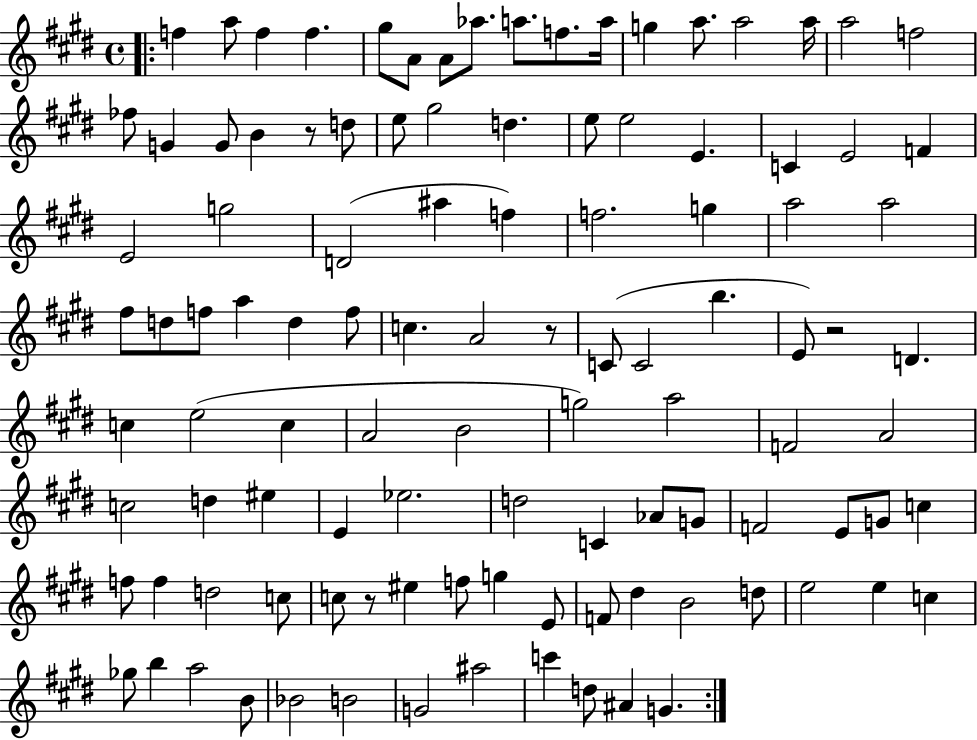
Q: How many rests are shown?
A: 4